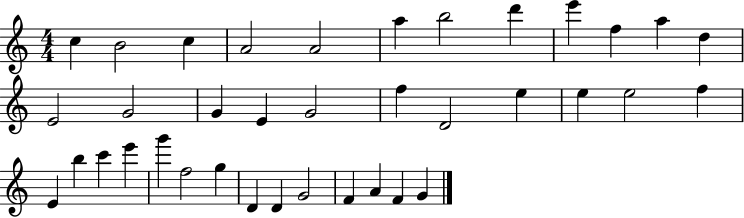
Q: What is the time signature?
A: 4/4